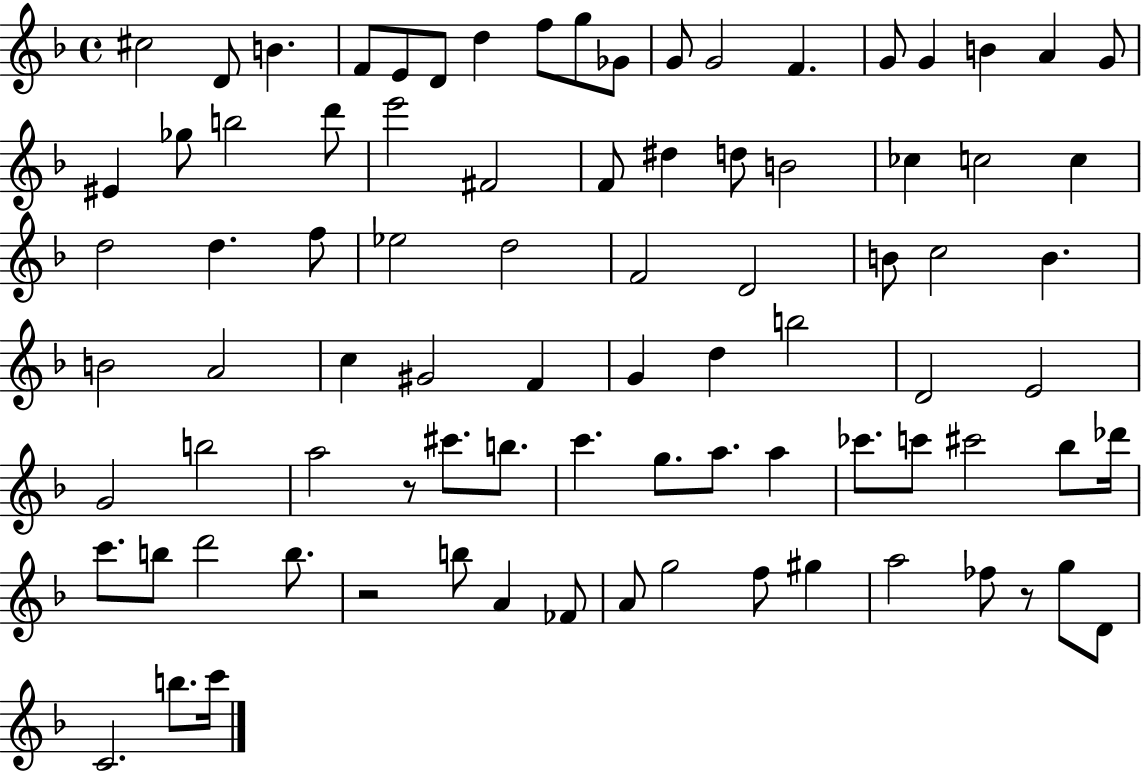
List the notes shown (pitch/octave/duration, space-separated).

C#5/h D4/e B4/q. F4/e E4/e D4/e D5/q F5/e G5/e Gb4/e G4/e G4/h F4/q. G4/e G4/q B4/q A4/q G4/e E#4/q Gb5/e B5/h D6/e E6/h F#4/h F4/e D#5/q D5/e B4/h Cb5/q C5/h C5/q D5/h D5/q. F5/e Eb5/h D5/h F4/h D4/h B4/e C5/h B4/q. B4/h A4/h C5/q G#4/h F4/q G4/q D5/q B5/h D4/h E4/h G4/h B5/h A5/h R/e C#6/e. B5/e. C6/q. G5/e. A5/e. A5/q Cb6/e. C6/e C#6/h Bb5/e Db6/s C6/e. B5/e D6/h B5/e. R/h B5/e A4/q Fb4/e A4/e G5/h F5/e G#5/q A5/h Fb5/e R/e G5/e D4/e C4/h. B5/e. C6/s